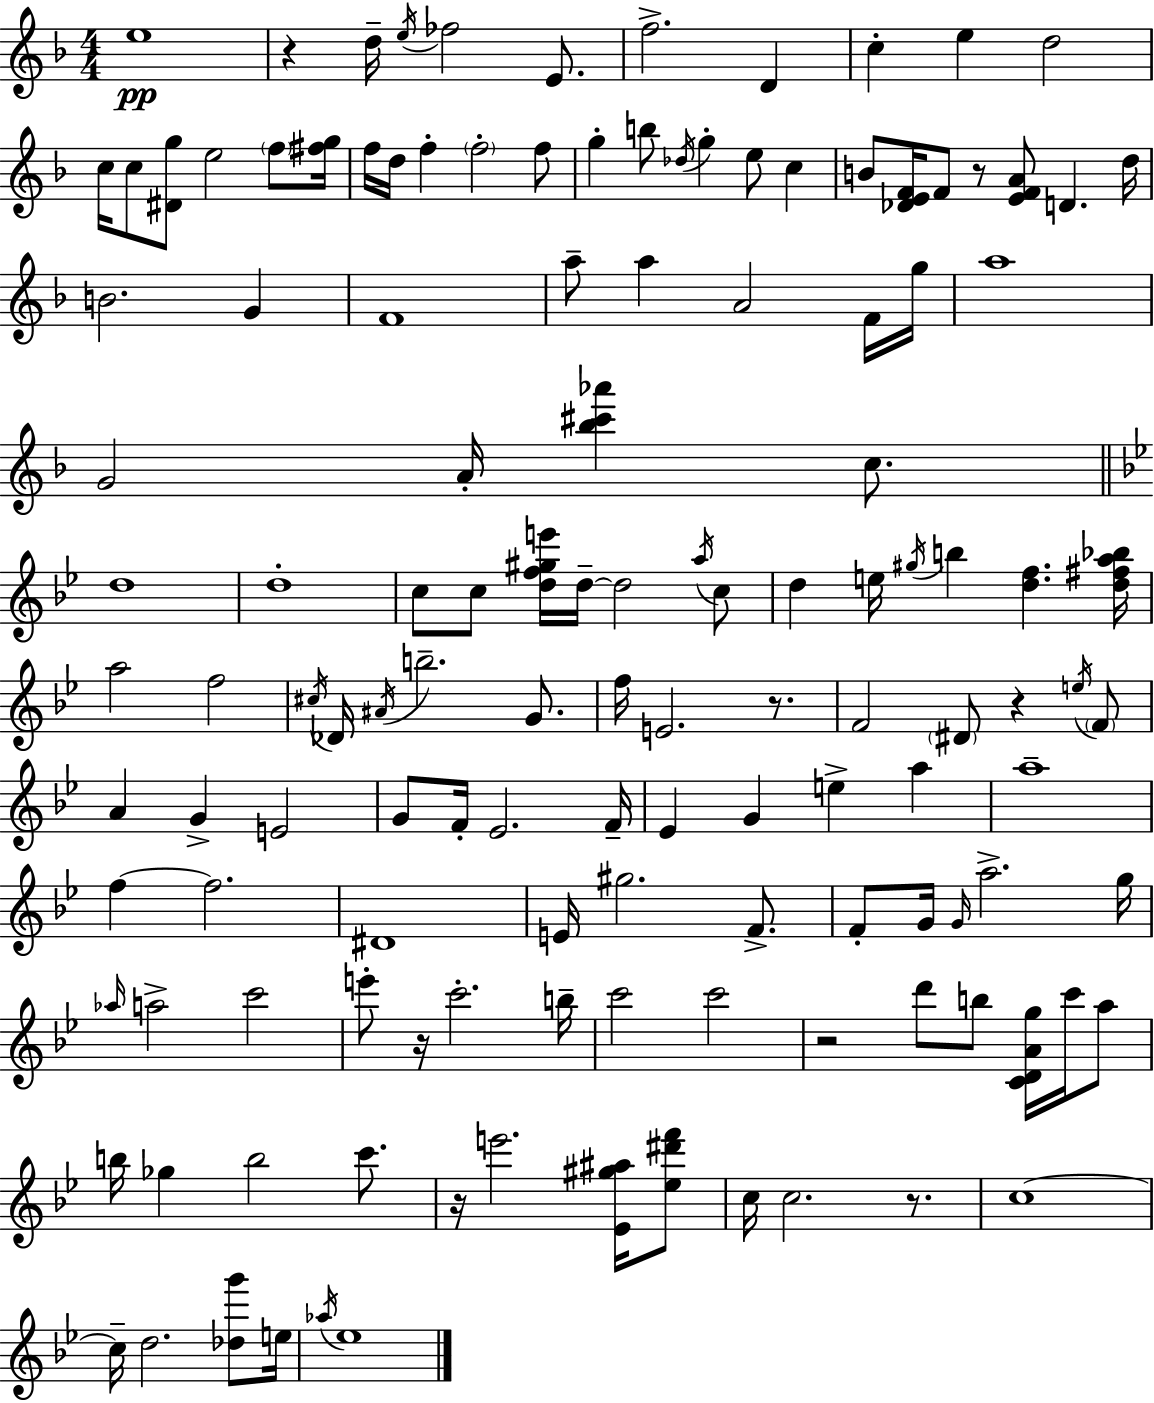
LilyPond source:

{
  \clef treble
  \numericTimeSignature
  \time 4/4
  \key f \major
  e''1\pp | r4 d''16-- \acciaccatura { e''16 } fes''2 e'8. | f''2.-> d'4 | c''4-. e''4 d''2 | \break c''16 c''8 <dis' g''>8 e''2 \parenthesize f''8 <fis'' g''>16 | f''16 d''16 f''4-. \parenthesize f''2-. f''8 | g''4-. b''8 \acciaccatura { des''16 } g''4-. e''8 c''4 | b'8 <des' e' f'>16 f'8 r8 <e' f' a'>8 d'4. d''16 | \break b'2. g'4 | f'1 | a''8-- a''4 a'2 f'16 g''16 | a''1 | \break g'2 a'16-. <bes'' cis''' aes'''>4 c''8. | \bar "||" \break \key bes \major d''1 | d''1-. | c''8 c''8 <d'' f'' gis'' e'''>16 d''16--~ d''2 \acciaccatura { a''16 } c''8 | d''4 e''16 \acciaccatura { gis''16 } b''4 <d'' f''>4. <d'' fis'' a'' bes''>16 | \break a''2 f''2 | \acciaccatura { cis''16 } des'16 \acciaccatura { ais'16 } b''2.-- g'8. | f''16 e'2. r8. | f'2 \parenthesize dis'8 r4 \acciaccatura { e''16 } \parenthesize f'8 | \break a'4 g'4-> e'2 | g'8 f'16-. ees'2. f'16-- | ees'4 g'4 e''4-> a''4 | a''1-- | \break f''4~ f''2. | dis'1 | e'16 gis''2. f'8.-> | f'8-. g'16 \grace { g'16 } a''2.-> g''16 | \break \grace { aes''16 } a''2-> c'''2 | e'''8-. r16 c'''2.-. b''16-- | c'''2 c'''2 | r2 d'''8 b''8 <c' d' a' g''>16 c'''16 a''8 | \break b''16 ges''4 b''2 c'''8. | r16 e'''2. <ees' gis'' ais''>16 <ees'' dis''' f'''>8 | c''16 c''2. r8. | c''1~ | \break c''16-- d''2. <des'' g'''>8 e''16 | \acciaccatura { aes''16 } ees''1 | \bar "|."
}